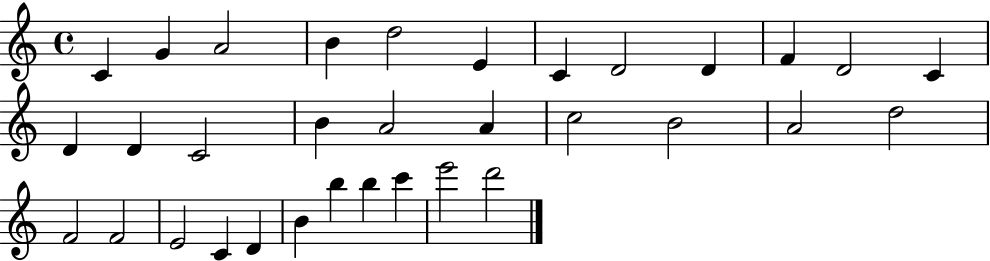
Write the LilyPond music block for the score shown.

{
  \clef treble
  \time 4/4
  \defaultTimeSignature
  \key c \major
  c'4 g'4 a'2 | b'4 d''2 e'4 | c'4 d'2 d'4 | f'4 d'2 c'4 | \break d'4 d'4 c'2 | b'4 a'2 a'4 | c''2 b'2 | a'2 d''2 | \break f'2 f'2 | e'2 c'4 d'4 | b'4 b''4 b''4 c'''4 | e'''2 d'''2 | \break \bar "|."
}